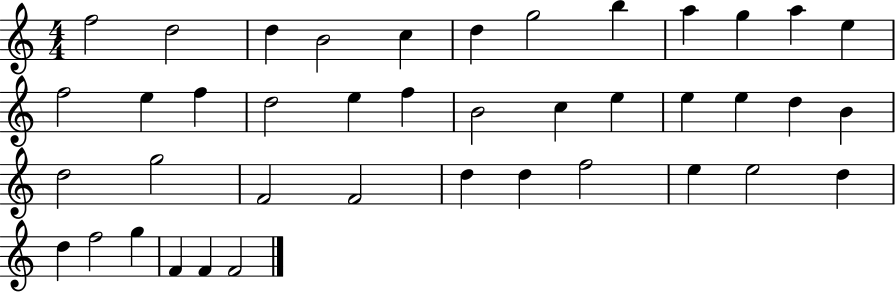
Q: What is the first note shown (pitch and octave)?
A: F5